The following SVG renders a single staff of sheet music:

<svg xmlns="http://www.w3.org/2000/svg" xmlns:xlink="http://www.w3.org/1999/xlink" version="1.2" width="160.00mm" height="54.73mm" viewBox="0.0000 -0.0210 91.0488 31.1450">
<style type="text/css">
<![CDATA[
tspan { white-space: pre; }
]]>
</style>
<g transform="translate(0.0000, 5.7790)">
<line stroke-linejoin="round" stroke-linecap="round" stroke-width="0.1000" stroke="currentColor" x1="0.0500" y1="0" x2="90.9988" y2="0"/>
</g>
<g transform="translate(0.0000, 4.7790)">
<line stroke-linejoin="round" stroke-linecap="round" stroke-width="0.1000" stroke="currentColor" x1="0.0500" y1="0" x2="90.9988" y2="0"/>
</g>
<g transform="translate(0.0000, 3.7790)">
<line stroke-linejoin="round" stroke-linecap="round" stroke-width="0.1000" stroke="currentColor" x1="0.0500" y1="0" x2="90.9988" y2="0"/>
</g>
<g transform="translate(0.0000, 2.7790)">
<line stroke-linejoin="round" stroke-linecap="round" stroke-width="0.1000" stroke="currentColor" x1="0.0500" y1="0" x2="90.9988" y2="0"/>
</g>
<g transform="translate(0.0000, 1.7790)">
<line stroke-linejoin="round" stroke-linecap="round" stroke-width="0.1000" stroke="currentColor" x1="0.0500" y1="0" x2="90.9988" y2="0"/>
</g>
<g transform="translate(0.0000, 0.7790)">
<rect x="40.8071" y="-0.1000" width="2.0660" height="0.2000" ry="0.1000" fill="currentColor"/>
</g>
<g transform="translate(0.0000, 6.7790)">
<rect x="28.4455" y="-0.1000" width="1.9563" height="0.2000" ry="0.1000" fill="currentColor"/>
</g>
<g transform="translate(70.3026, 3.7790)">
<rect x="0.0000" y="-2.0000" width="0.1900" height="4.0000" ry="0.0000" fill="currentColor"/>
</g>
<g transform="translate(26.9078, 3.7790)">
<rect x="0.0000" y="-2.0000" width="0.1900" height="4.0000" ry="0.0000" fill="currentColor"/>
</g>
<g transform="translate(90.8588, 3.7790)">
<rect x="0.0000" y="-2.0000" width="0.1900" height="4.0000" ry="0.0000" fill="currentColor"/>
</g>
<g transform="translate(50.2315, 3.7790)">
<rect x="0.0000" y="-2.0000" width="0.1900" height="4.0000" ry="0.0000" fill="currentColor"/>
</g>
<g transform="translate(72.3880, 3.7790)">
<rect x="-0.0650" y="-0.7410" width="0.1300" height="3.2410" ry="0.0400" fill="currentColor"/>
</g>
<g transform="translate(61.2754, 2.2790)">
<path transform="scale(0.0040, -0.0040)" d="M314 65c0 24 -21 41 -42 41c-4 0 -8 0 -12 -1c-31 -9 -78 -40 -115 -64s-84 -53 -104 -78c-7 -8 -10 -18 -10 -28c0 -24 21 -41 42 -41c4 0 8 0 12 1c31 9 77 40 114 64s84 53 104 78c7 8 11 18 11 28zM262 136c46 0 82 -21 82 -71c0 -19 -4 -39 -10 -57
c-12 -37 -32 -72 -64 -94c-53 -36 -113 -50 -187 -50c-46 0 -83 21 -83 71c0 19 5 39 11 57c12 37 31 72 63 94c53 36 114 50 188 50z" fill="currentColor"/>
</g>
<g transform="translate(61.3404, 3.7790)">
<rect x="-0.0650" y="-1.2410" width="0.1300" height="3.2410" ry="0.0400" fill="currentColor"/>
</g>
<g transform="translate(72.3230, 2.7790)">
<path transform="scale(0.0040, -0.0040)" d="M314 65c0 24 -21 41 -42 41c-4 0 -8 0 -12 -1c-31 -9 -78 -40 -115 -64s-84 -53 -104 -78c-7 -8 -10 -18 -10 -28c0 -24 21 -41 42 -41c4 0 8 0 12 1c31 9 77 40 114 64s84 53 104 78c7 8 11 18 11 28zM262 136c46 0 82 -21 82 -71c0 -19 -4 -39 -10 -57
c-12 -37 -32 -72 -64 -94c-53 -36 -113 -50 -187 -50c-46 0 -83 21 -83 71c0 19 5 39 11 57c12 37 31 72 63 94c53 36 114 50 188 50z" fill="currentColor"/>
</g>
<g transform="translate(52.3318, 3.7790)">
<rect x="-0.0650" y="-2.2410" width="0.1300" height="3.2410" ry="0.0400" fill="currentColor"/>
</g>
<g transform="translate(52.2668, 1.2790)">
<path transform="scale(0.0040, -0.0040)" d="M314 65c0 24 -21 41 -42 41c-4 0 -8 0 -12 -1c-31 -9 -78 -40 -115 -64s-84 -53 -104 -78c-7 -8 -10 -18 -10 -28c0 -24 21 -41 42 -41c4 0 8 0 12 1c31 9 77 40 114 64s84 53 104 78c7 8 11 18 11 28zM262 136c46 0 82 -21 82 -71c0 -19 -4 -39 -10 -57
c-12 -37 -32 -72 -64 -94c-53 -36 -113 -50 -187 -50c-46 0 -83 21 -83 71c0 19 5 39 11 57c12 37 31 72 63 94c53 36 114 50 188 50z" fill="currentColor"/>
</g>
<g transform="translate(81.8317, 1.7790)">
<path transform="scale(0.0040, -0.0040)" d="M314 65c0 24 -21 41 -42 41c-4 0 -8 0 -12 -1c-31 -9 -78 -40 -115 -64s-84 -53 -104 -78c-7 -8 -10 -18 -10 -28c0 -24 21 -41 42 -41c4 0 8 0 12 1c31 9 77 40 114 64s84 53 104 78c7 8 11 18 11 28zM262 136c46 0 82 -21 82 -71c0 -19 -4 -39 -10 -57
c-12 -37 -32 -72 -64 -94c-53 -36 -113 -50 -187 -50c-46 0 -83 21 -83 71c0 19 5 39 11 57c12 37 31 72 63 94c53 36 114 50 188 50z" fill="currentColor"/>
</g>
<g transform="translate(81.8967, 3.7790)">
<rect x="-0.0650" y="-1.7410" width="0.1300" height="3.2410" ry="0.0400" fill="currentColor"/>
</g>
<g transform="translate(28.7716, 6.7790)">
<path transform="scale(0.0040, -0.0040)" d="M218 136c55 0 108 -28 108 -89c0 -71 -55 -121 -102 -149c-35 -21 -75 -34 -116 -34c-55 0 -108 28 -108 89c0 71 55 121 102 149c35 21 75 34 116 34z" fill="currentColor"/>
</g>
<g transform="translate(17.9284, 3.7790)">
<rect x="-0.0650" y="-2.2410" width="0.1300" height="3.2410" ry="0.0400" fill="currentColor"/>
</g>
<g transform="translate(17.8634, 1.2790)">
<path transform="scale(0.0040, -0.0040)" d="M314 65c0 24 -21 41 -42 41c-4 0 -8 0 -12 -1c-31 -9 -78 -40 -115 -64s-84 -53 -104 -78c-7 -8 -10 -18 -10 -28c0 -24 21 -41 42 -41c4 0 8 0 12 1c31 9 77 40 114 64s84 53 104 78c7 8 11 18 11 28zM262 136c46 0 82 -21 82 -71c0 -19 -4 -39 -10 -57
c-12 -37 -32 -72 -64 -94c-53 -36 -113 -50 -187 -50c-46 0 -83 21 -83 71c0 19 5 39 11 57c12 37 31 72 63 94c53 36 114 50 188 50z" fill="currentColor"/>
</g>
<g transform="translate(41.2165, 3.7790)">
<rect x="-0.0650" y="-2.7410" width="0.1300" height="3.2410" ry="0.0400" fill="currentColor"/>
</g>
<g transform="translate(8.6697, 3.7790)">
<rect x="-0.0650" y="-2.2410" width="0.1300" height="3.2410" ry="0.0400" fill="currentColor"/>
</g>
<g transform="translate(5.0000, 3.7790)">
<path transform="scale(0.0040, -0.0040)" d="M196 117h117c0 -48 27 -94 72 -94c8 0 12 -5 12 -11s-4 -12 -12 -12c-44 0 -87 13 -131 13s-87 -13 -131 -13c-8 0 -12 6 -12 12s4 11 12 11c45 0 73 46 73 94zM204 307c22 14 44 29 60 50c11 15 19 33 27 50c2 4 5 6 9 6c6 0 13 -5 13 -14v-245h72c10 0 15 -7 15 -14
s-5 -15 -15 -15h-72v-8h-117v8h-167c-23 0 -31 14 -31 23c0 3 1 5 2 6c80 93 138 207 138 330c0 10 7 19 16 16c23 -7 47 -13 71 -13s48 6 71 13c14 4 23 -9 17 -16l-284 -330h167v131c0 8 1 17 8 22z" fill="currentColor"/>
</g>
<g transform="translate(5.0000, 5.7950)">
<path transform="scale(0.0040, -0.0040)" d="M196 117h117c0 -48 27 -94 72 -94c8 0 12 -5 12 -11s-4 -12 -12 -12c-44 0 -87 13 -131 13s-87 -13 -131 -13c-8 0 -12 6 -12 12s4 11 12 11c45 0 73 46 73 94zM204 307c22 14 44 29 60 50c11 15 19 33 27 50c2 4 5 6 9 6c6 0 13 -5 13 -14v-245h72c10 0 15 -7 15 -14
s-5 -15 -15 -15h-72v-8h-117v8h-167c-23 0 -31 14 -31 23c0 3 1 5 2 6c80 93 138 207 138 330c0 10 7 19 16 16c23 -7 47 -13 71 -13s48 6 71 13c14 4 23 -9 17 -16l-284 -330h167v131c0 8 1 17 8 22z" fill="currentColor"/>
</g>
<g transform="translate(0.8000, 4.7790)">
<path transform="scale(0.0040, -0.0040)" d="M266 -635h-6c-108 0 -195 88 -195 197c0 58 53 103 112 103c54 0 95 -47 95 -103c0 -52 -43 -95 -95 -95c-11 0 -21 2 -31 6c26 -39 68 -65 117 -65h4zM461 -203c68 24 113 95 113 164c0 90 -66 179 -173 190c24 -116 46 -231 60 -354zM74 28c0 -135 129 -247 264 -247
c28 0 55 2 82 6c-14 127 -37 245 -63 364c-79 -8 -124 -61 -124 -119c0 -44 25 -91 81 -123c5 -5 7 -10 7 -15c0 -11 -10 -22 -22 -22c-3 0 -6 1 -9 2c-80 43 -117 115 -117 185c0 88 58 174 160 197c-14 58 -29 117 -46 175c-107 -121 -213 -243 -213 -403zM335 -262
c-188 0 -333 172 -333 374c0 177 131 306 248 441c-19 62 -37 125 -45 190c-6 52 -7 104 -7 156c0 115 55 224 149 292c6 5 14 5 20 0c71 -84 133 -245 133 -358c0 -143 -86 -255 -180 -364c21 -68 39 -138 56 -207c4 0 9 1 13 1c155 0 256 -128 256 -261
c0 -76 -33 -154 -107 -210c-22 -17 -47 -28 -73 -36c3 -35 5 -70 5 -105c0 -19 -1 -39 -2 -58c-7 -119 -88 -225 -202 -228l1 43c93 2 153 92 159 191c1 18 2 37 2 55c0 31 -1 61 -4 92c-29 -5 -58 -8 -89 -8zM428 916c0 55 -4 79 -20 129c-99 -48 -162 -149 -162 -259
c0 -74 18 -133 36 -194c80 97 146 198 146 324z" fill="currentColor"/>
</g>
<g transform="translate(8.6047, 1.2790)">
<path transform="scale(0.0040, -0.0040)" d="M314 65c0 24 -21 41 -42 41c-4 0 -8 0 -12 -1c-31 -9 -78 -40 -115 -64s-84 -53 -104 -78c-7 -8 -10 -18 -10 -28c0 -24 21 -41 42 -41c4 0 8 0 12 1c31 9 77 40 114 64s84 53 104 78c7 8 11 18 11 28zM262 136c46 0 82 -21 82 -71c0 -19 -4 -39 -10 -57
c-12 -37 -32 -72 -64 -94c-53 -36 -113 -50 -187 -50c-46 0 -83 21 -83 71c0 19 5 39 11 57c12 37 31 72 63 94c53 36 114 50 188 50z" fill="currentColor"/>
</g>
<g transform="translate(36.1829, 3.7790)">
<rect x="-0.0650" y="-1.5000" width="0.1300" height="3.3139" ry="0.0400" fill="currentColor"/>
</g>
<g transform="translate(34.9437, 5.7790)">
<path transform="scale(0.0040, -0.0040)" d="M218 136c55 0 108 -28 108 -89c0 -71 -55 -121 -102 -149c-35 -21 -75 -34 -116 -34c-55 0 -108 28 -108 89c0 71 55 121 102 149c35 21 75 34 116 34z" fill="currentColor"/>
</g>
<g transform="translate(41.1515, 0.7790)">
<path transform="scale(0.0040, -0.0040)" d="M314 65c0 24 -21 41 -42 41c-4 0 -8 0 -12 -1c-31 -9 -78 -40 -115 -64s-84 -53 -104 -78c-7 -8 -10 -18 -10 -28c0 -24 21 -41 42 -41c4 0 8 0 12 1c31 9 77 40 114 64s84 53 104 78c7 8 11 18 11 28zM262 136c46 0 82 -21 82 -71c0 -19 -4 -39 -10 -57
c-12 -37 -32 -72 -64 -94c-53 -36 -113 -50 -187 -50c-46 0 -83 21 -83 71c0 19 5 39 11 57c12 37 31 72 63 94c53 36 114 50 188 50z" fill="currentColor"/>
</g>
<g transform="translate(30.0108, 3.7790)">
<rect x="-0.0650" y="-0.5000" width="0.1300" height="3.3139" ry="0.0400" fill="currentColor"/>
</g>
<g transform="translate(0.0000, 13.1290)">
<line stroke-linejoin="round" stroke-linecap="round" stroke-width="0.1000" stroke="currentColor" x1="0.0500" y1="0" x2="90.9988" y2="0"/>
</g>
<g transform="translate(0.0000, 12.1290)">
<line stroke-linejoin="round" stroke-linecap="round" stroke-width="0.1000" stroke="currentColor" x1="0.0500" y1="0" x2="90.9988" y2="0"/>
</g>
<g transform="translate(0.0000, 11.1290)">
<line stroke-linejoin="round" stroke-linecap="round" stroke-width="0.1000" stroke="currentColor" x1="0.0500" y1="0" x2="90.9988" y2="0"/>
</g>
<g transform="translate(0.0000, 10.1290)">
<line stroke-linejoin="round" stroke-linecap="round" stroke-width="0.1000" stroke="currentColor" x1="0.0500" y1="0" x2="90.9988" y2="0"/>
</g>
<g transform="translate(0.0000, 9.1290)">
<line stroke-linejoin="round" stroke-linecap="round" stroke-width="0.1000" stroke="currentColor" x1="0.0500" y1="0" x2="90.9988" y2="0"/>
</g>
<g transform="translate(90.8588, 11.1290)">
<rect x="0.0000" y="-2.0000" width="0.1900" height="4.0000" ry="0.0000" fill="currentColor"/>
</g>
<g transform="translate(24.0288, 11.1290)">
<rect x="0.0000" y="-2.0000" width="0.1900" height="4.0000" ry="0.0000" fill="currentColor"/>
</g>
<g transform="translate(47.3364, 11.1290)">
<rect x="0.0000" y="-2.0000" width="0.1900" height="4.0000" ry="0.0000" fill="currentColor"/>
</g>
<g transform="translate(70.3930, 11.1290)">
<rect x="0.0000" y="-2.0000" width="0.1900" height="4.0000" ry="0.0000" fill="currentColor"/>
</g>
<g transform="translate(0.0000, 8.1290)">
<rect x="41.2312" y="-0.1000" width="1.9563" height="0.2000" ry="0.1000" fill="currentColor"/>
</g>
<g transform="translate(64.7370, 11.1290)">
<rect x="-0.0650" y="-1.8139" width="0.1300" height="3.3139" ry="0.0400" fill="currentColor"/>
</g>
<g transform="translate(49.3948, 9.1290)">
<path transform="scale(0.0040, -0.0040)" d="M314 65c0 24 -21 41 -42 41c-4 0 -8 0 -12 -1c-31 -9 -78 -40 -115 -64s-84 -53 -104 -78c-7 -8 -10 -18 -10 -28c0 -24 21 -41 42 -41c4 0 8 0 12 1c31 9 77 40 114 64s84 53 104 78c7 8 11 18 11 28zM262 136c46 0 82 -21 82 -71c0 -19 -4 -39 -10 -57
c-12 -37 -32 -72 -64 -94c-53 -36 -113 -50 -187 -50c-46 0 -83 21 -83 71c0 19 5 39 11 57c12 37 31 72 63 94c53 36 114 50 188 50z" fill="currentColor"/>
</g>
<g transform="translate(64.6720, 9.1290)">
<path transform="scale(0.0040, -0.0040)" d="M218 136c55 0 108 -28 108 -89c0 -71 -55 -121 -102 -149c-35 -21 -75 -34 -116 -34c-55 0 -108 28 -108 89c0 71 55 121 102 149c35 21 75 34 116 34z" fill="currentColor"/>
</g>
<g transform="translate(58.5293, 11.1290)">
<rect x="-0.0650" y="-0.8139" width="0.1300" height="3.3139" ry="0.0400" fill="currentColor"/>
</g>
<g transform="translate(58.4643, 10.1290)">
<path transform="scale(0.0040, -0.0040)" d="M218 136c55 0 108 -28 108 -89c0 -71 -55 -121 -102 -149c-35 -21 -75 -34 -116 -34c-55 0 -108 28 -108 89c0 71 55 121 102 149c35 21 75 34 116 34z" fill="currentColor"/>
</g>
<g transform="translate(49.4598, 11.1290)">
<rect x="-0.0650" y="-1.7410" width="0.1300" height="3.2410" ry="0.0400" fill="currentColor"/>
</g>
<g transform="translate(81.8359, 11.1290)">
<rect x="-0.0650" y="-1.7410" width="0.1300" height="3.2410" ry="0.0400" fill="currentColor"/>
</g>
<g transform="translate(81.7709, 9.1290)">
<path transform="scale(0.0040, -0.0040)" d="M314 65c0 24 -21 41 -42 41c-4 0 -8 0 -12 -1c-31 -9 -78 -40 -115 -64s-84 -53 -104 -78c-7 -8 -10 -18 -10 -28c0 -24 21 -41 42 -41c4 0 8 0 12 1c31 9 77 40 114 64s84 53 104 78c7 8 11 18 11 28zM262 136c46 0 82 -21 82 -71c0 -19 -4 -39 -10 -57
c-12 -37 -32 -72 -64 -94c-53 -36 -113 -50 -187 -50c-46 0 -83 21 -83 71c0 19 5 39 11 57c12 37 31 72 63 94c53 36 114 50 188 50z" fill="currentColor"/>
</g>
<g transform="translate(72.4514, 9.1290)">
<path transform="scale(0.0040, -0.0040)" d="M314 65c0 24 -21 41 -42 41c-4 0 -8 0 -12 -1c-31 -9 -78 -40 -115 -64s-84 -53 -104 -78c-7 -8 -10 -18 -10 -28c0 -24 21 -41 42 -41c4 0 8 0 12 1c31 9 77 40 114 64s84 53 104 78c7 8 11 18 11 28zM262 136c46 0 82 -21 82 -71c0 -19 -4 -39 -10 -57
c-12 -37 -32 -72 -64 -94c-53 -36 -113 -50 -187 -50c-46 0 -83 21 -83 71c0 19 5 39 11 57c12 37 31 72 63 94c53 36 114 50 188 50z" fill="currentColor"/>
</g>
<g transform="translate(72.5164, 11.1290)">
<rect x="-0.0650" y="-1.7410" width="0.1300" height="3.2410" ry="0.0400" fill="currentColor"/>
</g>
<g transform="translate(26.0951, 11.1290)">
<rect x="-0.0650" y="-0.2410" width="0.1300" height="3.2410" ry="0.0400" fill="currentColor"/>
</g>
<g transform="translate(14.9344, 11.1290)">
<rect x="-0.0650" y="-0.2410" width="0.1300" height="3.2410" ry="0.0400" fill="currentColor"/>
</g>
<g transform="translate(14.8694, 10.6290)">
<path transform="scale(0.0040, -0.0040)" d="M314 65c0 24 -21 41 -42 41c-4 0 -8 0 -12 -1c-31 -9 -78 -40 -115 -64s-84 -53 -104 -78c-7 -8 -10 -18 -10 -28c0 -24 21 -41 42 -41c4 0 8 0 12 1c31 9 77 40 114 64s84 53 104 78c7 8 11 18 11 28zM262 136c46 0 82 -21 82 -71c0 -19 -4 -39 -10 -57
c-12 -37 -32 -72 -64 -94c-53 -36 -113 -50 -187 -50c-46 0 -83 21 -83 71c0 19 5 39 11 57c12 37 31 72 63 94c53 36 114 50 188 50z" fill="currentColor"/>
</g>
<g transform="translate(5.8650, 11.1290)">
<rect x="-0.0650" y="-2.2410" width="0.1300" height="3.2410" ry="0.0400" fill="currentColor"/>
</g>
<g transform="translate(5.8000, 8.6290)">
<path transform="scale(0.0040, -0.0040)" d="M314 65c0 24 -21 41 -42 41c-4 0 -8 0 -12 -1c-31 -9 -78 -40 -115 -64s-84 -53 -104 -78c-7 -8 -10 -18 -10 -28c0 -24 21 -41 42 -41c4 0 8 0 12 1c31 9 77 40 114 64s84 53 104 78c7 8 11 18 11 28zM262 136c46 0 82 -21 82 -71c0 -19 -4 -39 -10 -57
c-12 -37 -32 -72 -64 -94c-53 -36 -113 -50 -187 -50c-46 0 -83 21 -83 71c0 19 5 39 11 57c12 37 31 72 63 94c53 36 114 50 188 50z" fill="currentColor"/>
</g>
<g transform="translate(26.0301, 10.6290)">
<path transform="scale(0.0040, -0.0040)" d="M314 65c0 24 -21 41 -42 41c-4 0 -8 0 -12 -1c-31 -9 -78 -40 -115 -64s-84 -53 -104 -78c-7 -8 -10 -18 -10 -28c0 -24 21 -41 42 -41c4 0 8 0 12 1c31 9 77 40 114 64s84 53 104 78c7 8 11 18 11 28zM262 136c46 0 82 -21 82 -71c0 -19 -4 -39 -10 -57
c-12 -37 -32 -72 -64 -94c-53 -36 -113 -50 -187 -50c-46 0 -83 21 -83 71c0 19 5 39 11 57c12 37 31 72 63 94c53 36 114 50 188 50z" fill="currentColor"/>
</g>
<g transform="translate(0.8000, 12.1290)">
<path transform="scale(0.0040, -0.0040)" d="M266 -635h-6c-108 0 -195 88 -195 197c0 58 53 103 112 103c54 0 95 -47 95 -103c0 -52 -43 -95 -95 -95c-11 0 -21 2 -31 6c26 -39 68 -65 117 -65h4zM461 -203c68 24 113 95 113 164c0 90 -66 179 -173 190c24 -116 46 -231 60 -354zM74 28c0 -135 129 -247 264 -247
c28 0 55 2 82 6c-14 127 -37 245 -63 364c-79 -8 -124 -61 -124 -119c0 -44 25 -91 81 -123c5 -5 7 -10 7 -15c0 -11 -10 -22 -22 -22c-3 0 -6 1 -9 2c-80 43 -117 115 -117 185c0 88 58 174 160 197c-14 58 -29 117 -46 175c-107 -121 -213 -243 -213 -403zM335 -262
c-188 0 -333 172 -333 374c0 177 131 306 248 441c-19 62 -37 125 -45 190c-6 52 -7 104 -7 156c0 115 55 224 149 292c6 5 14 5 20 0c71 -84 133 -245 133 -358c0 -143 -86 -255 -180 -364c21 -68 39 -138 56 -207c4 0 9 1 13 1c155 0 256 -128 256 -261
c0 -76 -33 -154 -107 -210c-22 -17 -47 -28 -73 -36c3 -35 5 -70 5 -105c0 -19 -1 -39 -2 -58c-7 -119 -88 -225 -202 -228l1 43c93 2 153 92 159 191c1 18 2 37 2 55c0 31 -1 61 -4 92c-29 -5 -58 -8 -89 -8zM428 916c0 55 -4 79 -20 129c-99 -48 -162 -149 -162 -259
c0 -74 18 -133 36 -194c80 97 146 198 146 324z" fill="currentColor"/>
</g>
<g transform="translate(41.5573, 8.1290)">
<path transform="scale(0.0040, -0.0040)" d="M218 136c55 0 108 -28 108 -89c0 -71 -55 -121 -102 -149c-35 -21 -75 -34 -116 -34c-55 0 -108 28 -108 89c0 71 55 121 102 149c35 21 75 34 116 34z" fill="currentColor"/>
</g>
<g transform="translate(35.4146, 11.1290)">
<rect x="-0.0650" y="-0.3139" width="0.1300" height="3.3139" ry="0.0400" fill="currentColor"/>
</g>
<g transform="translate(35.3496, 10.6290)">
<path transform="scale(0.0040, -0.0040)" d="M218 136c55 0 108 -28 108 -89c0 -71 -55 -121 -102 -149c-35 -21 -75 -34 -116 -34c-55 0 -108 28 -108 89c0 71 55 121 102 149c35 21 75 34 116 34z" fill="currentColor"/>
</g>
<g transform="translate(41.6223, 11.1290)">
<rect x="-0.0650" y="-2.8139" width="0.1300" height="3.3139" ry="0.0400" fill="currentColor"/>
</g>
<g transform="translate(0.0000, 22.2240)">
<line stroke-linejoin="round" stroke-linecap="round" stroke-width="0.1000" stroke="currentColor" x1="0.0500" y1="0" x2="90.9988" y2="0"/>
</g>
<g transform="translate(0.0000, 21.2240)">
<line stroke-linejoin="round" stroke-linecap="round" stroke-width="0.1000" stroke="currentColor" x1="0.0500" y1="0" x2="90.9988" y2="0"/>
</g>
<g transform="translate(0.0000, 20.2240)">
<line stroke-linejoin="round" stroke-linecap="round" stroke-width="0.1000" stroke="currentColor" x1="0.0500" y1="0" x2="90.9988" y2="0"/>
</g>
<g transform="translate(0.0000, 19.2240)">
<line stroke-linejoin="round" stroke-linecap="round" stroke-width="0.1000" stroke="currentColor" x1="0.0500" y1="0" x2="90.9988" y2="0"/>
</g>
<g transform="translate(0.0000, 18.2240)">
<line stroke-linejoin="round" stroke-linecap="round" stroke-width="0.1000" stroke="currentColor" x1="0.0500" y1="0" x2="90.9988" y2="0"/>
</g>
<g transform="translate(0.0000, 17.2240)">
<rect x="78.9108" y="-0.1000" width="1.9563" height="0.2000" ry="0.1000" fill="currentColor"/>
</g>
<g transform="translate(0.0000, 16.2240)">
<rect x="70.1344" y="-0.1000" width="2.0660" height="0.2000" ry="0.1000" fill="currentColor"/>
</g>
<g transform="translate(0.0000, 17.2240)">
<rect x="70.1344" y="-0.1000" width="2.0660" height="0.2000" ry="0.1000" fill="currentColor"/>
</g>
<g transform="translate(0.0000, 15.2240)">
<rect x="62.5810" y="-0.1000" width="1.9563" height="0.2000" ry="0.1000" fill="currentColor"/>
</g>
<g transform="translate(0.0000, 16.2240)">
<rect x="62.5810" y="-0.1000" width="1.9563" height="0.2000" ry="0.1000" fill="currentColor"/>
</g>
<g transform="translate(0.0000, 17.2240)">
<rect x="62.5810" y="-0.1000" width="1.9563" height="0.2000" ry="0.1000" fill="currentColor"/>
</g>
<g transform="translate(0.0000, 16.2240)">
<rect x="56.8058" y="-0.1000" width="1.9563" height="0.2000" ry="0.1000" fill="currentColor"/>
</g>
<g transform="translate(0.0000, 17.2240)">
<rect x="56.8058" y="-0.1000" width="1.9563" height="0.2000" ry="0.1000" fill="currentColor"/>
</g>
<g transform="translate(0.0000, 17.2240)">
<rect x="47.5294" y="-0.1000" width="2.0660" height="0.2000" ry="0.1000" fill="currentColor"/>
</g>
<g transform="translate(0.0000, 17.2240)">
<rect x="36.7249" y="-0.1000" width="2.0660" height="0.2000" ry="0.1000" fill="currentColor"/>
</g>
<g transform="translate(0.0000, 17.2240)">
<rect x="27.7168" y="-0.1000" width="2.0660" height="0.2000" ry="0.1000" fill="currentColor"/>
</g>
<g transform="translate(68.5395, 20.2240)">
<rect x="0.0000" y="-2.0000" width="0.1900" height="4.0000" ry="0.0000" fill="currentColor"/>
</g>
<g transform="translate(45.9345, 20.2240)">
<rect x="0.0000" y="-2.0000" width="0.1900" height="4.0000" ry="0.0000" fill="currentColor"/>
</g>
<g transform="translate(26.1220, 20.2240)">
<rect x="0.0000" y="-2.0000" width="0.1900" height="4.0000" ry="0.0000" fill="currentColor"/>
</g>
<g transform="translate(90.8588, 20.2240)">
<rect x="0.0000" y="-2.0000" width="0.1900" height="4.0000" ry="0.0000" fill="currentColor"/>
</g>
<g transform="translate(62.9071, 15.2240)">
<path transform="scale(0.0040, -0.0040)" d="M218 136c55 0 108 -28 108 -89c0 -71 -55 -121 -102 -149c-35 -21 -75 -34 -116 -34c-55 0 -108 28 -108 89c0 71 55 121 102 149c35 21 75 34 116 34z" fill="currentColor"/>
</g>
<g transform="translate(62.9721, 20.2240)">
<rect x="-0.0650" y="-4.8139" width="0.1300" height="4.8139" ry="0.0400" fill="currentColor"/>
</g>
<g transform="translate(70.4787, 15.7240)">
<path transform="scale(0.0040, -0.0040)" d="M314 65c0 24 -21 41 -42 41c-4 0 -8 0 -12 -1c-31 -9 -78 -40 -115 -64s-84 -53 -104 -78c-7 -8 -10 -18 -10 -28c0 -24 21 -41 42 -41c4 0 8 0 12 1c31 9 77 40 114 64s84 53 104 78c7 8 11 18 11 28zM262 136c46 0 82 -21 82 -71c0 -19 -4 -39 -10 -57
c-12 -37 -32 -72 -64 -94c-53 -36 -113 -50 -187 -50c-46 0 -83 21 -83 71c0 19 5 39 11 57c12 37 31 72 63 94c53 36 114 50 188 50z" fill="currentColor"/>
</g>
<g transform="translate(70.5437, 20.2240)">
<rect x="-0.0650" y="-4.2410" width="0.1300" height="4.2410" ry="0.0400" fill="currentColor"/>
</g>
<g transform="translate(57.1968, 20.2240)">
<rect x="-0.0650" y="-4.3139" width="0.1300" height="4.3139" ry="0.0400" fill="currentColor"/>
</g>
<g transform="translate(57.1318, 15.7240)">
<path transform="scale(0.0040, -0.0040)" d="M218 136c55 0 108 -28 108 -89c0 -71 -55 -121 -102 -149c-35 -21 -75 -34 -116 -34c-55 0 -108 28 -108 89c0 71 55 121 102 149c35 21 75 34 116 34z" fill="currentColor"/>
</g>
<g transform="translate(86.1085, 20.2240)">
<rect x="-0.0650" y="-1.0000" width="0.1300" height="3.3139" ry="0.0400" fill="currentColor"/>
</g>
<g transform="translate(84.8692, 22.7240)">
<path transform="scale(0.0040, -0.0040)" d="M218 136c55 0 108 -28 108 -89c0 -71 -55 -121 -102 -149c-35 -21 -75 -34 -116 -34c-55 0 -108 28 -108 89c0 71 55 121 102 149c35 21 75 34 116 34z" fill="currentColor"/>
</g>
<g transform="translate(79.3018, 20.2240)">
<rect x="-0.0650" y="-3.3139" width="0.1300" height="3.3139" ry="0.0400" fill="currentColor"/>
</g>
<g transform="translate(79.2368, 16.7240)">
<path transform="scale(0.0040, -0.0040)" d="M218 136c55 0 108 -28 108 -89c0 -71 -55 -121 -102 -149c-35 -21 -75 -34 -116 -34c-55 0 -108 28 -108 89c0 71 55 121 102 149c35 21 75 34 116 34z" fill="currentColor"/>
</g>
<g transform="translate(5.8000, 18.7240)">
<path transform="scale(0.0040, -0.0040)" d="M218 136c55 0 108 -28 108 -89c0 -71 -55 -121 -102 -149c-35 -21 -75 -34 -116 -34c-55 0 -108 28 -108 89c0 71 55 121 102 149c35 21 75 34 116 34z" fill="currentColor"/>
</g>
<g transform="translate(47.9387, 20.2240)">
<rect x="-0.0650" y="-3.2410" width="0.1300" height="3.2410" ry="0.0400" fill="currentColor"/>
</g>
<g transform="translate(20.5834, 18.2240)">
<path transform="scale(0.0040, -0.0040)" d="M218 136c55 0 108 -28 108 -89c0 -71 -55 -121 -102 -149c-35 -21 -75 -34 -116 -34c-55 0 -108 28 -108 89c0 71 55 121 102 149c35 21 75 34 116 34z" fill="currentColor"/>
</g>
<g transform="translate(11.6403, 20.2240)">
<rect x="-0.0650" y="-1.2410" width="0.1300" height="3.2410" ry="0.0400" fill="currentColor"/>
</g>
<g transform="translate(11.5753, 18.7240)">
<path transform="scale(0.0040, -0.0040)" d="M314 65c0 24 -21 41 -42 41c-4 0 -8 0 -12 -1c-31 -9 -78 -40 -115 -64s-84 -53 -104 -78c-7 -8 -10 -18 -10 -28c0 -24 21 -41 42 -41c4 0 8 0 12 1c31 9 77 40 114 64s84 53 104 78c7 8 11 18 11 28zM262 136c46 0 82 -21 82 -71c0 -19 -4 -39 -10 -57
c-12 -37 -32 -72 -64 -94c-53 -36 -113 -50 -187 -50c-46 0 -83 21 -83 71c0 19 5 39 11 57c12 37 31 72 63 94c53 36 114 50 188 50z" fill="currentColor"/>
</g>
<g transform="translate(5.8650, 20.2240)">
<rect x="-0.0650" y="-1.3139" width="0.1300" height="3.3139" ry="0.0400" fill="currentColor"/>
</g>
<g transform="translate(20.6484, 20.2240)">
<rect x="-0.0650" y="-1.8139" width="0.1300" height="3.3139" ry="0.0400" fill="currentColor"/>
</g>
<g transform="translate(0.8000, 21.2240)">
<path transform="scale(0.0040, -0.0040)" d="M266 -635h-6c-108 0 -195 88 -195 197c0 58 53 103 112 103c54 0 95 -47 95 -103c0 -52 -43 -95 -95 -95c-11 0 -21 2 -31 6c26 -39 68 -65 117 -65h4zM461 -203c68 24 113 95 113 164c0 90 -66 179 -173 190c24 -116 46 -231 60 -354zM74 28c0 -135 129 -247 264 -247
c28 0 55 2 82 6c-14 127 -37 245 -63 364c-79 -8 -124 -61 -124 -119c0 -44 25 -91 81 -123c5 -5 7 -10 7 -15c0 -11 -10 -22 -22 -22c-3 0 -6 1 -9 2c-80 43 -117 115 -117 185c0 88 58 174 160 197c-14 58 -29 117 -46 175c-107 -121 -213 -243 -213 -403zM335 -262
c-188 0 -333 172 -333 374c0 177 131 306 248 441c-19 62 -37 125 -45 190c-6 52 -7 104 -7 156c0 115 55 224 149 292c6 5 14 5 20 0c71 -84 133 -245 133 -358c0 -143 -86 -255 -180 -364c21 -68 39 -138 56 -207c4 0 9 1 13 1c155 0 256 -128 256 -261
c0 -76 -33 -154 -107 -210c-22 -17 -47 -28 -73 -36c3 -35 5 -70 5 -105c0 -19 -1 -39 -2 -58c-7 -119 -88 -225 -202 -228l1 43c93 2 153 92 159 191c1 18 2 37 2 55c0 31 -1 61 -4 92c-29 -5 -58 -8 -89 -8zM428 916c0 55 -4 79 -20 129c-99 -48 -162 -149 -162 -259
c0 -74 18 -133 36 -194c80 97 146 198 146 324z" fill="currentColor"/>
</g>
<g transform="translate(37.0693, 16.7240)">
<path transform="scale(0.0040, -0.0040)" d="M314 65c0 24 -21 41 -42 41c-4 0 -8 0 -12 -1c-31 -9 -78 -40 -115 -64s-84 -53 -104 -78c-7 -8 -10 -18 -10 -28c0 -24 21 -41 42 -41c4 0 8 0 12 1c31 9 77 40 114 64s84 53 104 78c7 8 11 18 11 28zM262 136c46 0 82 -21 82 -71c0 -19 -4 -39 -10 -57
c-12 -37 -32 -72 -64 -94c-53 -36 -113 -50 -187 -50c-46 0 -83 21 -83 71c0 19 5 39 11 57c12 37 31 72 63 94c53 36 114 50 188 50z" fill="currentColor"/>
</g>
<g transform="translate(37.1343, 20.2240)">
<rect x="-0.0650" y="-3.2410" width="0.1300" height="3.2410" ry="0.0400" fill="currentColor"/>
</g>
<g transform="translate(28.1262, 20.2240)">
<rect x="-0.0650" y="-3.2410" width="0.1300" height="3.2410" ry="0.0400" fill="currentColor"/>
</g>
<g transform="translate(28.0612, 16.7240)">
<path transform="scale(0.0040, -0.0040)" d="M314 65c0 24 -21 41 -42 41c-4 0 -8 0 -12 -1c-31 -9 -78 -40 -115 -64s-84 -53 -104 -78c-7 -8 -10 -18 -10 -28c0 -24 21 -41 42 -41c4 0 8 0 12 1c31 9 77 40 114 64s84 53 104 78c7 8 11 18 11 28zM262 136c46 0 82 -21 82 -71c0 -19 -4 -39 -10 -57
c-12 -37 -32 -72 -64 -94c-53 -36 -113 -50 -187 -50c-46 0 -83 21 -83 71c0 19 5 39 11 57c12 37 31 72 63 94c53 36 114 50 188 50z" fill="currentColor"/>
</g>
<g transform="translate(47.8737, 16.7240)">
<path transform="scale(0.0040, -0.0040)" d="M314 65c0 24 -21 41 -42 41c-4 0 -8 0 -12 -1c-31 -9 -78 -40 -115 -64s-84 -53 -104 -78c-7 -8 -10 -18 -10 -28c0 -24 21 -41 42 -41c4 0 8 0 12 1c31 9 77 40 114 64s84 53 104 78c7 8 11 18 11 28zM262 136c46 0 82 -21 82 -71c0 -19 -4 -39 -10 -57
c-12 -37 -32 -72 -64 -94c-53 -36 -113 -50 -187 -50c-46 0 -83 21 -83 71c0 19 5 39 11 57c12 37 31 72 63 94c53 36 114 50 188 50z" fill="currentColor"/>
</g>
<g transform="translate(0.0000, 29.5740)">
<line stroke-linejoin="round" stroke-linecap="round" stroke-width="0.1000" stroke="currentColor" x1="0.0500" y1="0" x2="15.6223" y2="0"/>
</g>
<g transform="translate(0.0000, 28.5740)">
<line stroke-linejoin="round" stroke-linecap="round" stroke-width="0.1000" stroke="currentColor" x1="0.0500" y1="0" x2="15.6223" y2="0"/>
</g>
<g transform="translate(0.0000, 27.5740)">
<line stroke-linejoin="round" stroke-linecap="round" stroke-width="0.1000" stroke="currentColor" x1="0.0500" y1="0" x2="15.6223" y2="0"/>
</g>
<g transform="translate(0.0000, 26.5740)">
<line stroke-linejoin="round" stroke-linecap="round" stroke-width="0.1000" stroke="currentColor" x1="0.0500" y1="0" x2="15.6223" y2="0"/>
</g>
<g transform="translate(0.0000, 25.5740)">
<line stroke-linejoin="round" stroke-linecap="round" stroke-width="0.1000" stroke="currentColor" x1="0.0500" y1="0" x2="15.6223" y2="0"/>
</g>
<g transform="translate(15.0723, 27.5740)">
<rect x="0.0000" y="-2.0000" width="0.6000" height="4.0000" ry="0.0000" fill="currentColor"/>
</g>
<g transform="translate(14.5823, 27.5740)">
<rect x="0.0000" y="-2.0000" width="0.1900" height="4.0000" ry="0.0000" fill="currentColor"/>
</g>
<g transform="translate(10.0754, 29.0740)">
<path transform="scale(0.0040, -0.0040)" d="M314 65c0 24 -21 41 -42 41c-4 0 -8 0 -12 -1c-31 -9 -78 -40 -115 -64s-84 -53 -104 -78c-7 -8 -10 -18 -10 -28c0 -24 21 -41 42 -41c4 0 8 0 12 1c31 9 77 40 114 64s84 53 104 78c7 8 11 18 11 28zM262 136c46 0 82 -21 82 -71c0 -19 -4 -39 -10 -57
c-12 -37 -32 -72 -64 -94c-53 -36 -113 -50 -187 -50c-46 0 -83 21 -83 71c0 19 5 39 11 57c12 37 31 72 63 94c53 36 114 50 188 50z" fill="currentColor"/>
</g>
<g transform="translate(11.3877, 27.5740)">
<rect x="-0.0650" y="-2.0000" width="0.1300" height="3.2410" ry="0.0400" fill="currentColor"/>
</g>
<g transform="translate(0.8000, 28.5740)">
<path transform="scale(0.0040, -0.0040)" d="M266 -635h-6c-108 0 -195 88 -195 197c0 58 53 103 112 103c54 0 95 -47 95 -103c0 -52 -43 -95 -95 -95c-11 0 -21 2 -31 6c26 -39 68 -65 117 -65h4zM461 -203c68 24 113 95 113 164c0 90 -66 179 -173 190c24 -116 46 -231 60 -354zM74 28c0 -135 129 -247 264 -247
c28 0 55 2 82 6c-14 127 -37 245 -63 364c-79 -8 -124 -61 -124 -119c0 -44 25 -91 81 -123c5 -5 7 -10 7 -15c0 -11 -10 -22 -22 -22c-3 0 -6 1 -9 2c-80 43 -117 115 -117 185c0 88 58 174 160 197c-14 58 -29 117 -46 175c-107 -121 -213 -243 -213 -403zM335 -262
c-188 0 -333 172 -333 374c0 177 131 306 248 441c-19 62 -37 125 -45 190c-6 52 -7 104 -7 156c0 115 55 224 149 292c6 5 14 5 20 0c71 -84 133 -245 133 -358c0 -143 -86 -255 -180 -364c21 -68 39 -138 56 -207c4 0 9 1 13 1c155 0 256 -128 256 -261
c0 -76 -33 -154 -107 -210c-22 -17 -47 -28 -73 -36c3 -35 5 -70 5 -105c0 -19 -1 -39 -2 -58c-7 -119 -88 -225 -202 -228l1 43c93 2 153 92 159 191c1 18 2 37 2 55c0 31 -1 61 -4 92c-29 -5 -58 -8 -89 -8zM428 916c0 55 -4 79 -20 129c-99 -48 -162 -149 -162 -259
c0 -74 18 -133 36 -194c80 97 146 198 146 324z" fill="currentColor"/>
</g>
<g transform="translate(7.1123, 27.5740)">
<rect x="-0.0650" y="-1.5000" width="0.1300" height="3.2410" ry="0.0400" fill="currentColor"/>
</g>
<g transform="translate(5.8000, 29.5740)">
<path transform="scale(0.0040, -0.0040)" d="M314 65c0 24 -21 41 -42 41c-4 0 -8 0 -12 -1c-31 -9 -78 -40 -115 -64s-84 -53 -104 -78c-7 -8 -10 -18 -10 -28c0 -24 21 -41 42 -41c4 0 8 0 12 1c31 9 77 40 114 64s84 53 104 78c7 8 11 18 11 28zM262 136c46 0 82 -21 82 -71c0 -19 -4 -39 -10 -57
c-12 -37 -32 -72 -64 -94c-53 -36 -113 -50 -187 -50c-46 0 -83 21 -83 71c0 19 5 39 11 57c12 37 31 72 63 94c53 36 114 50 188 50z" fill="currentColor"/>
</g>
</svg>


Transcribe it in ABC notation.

X:1
T:
M:4/4
L:1/8
K:C
g4 g4 | C2 E2 a4 | g4 e4 | d4 f4 |
g4 c4 | c4 c2 a2 | f4 d2 f2 | f4 f4 |
e2 e4 f2 | b4 b4 | b4 d'2 e'2 | d'4 b2 D2 |
E4 F4 |]